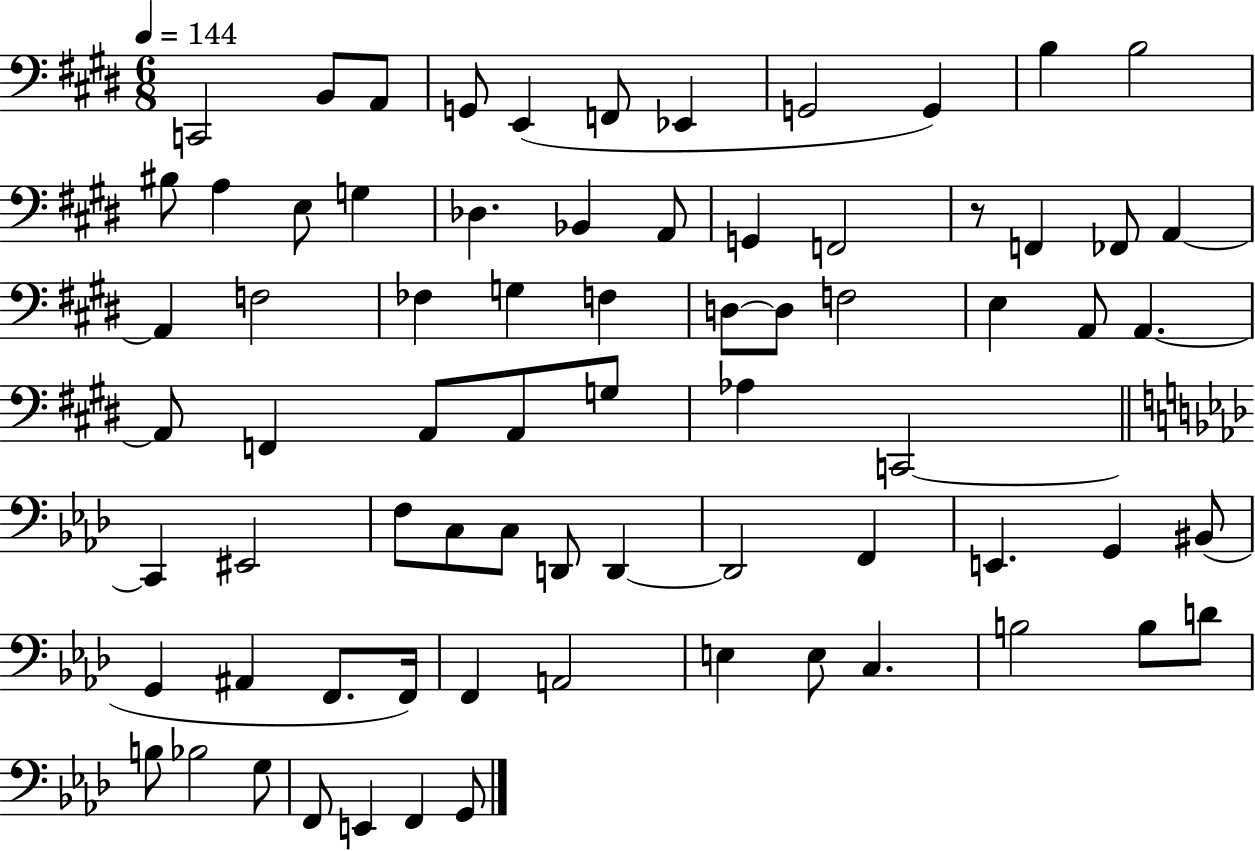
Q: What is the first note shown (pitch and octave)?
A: C2